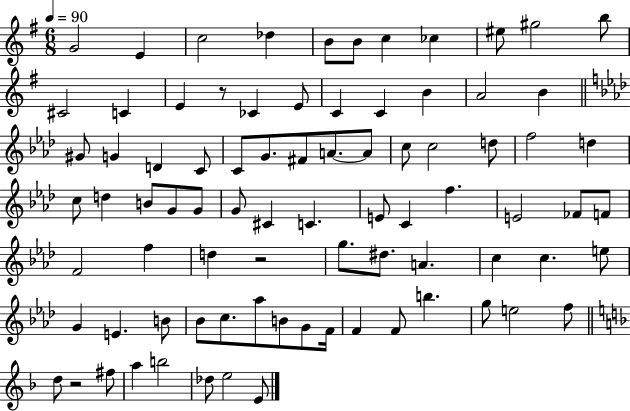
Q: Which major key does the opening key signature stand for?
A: G major